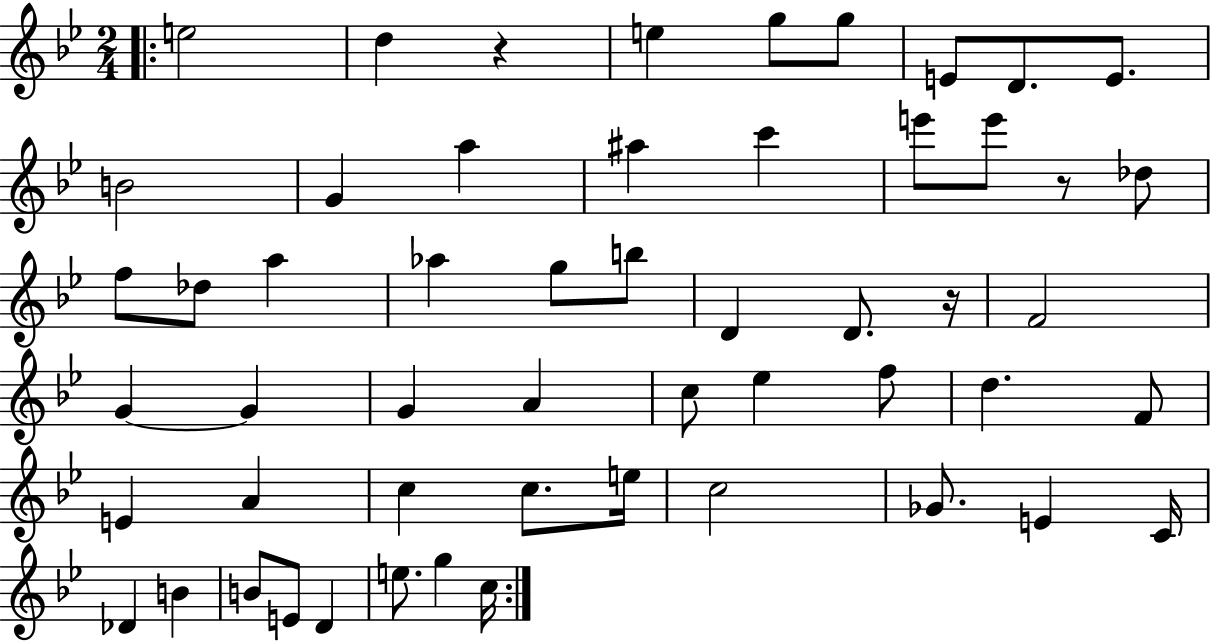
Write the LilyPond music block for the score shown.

{
  \clef treble
  \numericTimeSignature
  \time 2/4
  \key bes \major
  \repeat volta 2 { \bar ".|:" e''2 | d''4 r4 | e''4 g''8 g''8 | e'8 d'8. e'8. | \break b'2 | g'4 a''4 | ais''4 c'''4 | e'''8 e'''8 r8 des''8 | \break f''8 des''8 a''4 | aes''4 g''8 b''8 | d'4 d'8. r16 | f'2 | \break g'4~ g'4 | g'4 a'4 | c''8 ees''4 f''8 | d''4. f'8 | \break e'4 a'4 | c''4 c''8. e''16 | c''2 | ges'8. e'4 c'16 | \break des'4 b'4 | b'8 e'8 d'4 | e''8. g''4 c''16 | }
}